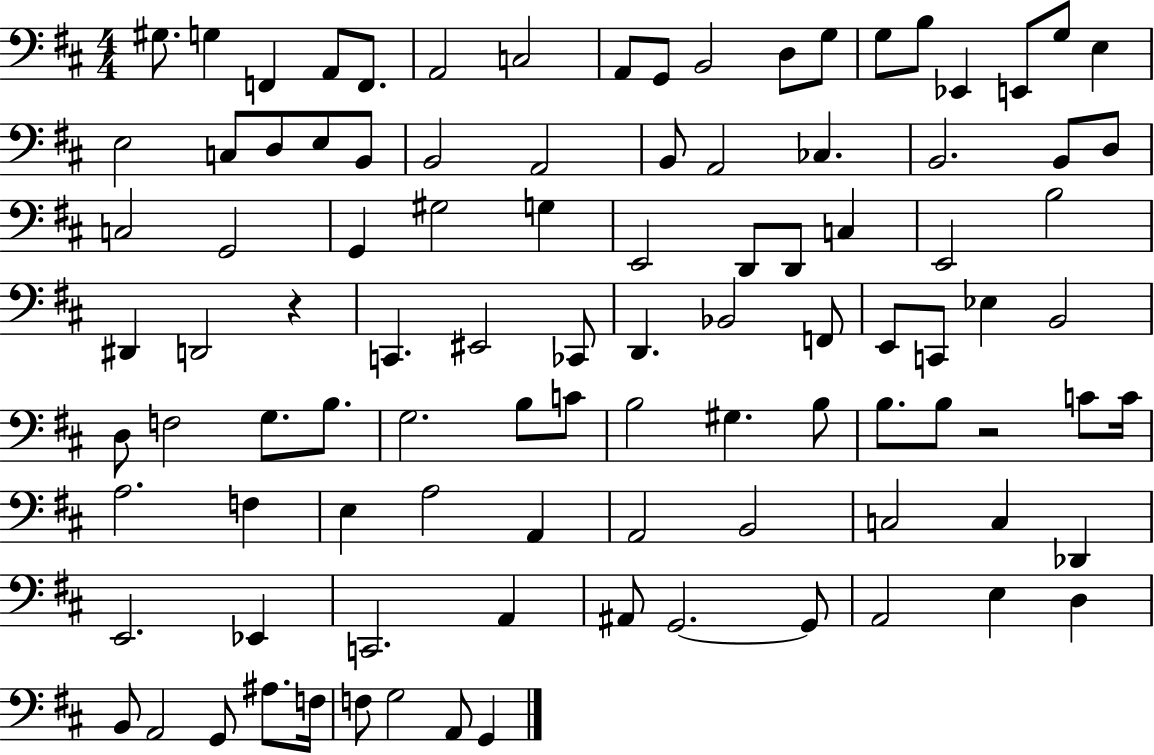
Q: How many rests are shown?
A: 2